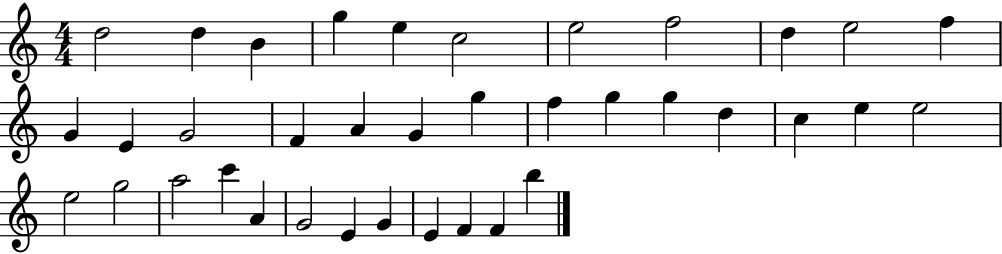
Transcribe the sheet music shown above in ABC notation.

X:1
T:
M:4/4
L:1/8
K:C
d4 d2 B2 | g2 e2 c4 | e4 f4 | d2 e4 f2 |
G2 E2 G4 | F2 A2 G2 g2 | f2 g2 g2 d2 | c2 e2 e4 |
e4 g4 | a4 c'2 A2 | G4 E2 G2 | E2 F2 F2 b2 |]